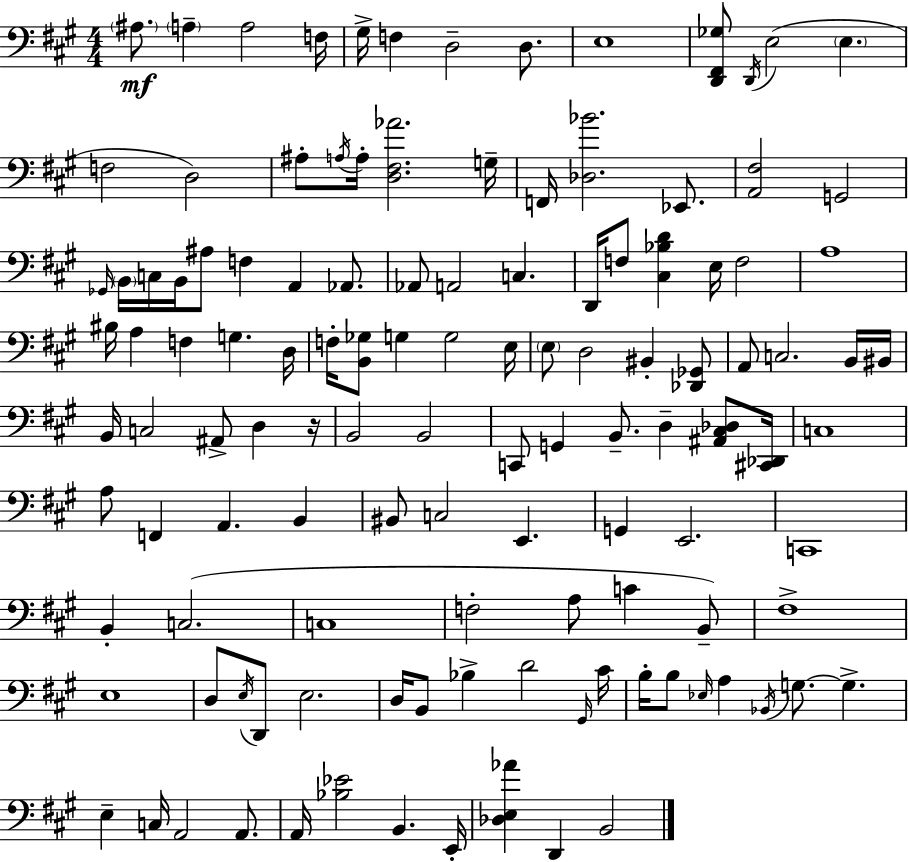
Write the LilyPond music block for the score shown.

{
  \clef bass
  \numericTimeSignature
  \time 4/4
  \key a \major
  \parenthesize ais8.\mf \parenthesize a4-- a2 f16 | gis16-> f4 d2-- d8. | e1 | <d, fis, ges>8 \acciaccatura { d,16 } e2( \parenthesize e4. | \break f2 d2) | ais8-. \acciaccatura { a16 } a16-. <d fis aes'>2. g16-- | f,16 <des bes'>2. ees,8. | <a, fis>2 g,2 | \break \grace { ges,16 } \parenthesize b,16 c16 b,16 ais8 f4 a,4 aes,8. | aes,8 a,2 c4. | d,16 f8 <cis bes d'>4 e16 f2 | a1 | \break bis16 a4 f4 g4. d16 | f16-. <b, ges>8 g4 g2 e16 | \parenthesize e8 d2 bis,4-. <des, ges,>8 | a,8 c2. b,16 bis,16 | \break b,16 c2 ais,8-> d4 r16 | b,2 b,2 | c,8 g,4 b,8.-- d4-- <ais, cis des>8 <cis, des,>16 | c1 | \break a8 f,4 a,4. b,4 | bis,8 c2 e,4. | g,4 e,2. | c,1 | \break b,4-. c2.( | c1 | f2-. a8 c'4 b,8--) | fis1-> | \break e1 | d8 \acciaccatura { e16 } d,8 e2. | d16 b,8 bes4-> d'2 \grace { gis,16 } cis'16 | b16-. b8 \grace { ees16 } a4 \acciaccatura { bes,16 } g8.~ g4.-> | \break e4-- c16 a,2 a,8. | a,16 <bes ees'>2 b,4. e,16-. | <des e aes'>4 d,4 b,2 | \bar "|."
}